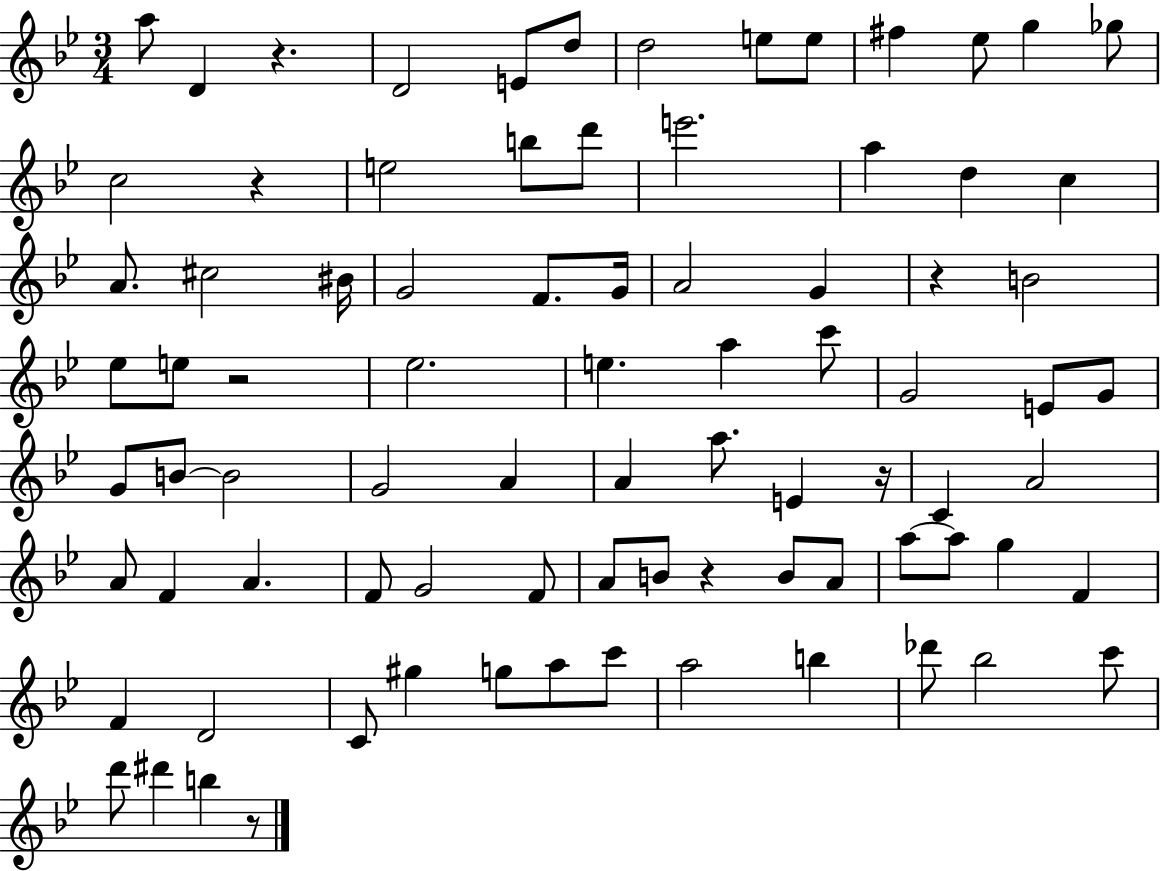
X:1
T:
M:3/4
L:1/8
K:Bb
a D2 z3 | D4 =E d | d4 =e =e | ^f2 e g2 _g |
c4 z2 | =e4 =b d' | =e'6 | a2 d2 c2 |
A3/2 ^c4 ^B/2 | G4 F3/2 G/2 | A4 G2 | z2 =B4 |
e =e z4 | e6 | =e3 a2 c' | G4 =E G |
G =B- =B4 | G4 A2 | A2 a3/2 =E2 z/2 | C2 A4 |
A F2 A3 | F G4 F | A =B z2 =B A | a- a g2 F2 |
F2 D4 | C ^g2 =g a c' | a4 =b2 | _d' b4 c' |
d' ^d'2 =b2 z |]